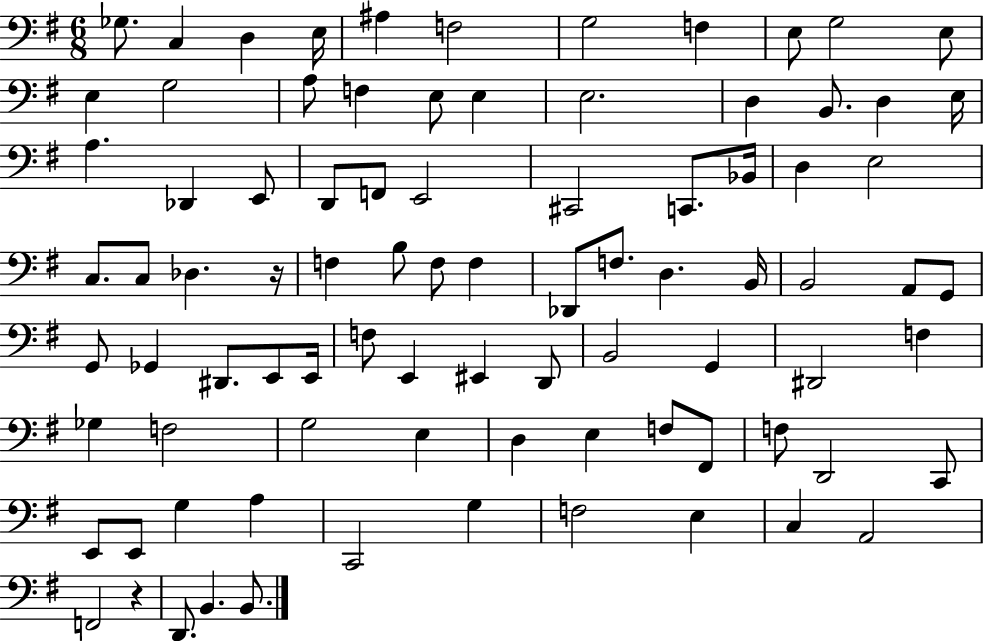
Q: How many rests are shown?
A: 2